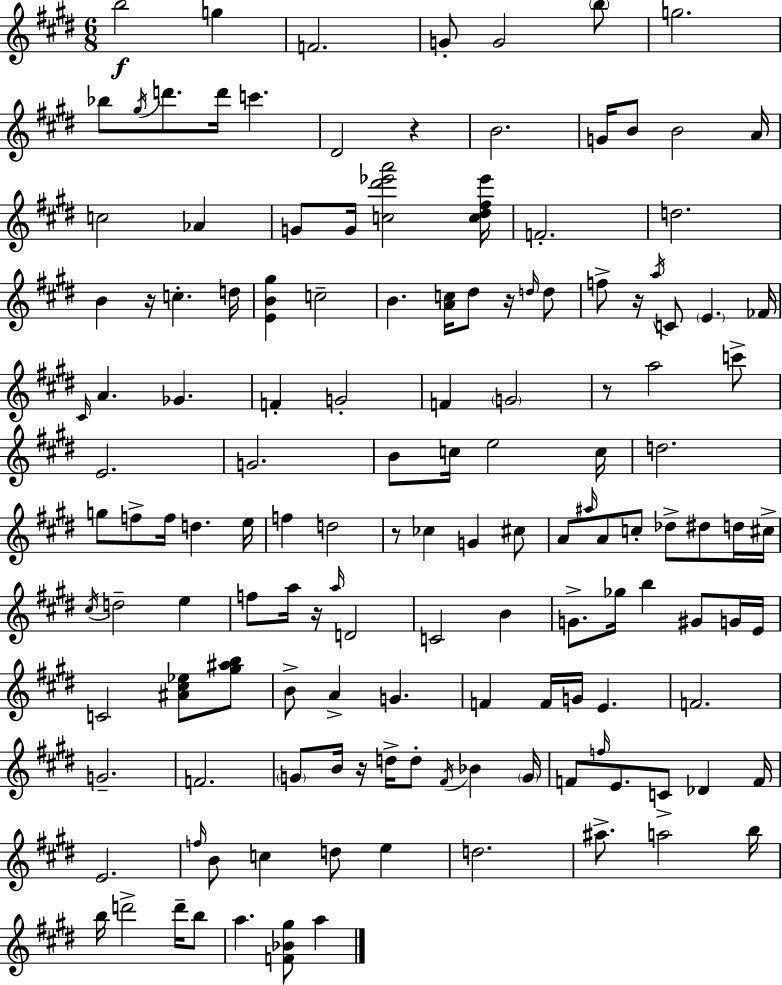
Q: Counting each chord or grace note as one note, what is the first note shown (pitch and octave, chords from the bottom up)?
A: B5